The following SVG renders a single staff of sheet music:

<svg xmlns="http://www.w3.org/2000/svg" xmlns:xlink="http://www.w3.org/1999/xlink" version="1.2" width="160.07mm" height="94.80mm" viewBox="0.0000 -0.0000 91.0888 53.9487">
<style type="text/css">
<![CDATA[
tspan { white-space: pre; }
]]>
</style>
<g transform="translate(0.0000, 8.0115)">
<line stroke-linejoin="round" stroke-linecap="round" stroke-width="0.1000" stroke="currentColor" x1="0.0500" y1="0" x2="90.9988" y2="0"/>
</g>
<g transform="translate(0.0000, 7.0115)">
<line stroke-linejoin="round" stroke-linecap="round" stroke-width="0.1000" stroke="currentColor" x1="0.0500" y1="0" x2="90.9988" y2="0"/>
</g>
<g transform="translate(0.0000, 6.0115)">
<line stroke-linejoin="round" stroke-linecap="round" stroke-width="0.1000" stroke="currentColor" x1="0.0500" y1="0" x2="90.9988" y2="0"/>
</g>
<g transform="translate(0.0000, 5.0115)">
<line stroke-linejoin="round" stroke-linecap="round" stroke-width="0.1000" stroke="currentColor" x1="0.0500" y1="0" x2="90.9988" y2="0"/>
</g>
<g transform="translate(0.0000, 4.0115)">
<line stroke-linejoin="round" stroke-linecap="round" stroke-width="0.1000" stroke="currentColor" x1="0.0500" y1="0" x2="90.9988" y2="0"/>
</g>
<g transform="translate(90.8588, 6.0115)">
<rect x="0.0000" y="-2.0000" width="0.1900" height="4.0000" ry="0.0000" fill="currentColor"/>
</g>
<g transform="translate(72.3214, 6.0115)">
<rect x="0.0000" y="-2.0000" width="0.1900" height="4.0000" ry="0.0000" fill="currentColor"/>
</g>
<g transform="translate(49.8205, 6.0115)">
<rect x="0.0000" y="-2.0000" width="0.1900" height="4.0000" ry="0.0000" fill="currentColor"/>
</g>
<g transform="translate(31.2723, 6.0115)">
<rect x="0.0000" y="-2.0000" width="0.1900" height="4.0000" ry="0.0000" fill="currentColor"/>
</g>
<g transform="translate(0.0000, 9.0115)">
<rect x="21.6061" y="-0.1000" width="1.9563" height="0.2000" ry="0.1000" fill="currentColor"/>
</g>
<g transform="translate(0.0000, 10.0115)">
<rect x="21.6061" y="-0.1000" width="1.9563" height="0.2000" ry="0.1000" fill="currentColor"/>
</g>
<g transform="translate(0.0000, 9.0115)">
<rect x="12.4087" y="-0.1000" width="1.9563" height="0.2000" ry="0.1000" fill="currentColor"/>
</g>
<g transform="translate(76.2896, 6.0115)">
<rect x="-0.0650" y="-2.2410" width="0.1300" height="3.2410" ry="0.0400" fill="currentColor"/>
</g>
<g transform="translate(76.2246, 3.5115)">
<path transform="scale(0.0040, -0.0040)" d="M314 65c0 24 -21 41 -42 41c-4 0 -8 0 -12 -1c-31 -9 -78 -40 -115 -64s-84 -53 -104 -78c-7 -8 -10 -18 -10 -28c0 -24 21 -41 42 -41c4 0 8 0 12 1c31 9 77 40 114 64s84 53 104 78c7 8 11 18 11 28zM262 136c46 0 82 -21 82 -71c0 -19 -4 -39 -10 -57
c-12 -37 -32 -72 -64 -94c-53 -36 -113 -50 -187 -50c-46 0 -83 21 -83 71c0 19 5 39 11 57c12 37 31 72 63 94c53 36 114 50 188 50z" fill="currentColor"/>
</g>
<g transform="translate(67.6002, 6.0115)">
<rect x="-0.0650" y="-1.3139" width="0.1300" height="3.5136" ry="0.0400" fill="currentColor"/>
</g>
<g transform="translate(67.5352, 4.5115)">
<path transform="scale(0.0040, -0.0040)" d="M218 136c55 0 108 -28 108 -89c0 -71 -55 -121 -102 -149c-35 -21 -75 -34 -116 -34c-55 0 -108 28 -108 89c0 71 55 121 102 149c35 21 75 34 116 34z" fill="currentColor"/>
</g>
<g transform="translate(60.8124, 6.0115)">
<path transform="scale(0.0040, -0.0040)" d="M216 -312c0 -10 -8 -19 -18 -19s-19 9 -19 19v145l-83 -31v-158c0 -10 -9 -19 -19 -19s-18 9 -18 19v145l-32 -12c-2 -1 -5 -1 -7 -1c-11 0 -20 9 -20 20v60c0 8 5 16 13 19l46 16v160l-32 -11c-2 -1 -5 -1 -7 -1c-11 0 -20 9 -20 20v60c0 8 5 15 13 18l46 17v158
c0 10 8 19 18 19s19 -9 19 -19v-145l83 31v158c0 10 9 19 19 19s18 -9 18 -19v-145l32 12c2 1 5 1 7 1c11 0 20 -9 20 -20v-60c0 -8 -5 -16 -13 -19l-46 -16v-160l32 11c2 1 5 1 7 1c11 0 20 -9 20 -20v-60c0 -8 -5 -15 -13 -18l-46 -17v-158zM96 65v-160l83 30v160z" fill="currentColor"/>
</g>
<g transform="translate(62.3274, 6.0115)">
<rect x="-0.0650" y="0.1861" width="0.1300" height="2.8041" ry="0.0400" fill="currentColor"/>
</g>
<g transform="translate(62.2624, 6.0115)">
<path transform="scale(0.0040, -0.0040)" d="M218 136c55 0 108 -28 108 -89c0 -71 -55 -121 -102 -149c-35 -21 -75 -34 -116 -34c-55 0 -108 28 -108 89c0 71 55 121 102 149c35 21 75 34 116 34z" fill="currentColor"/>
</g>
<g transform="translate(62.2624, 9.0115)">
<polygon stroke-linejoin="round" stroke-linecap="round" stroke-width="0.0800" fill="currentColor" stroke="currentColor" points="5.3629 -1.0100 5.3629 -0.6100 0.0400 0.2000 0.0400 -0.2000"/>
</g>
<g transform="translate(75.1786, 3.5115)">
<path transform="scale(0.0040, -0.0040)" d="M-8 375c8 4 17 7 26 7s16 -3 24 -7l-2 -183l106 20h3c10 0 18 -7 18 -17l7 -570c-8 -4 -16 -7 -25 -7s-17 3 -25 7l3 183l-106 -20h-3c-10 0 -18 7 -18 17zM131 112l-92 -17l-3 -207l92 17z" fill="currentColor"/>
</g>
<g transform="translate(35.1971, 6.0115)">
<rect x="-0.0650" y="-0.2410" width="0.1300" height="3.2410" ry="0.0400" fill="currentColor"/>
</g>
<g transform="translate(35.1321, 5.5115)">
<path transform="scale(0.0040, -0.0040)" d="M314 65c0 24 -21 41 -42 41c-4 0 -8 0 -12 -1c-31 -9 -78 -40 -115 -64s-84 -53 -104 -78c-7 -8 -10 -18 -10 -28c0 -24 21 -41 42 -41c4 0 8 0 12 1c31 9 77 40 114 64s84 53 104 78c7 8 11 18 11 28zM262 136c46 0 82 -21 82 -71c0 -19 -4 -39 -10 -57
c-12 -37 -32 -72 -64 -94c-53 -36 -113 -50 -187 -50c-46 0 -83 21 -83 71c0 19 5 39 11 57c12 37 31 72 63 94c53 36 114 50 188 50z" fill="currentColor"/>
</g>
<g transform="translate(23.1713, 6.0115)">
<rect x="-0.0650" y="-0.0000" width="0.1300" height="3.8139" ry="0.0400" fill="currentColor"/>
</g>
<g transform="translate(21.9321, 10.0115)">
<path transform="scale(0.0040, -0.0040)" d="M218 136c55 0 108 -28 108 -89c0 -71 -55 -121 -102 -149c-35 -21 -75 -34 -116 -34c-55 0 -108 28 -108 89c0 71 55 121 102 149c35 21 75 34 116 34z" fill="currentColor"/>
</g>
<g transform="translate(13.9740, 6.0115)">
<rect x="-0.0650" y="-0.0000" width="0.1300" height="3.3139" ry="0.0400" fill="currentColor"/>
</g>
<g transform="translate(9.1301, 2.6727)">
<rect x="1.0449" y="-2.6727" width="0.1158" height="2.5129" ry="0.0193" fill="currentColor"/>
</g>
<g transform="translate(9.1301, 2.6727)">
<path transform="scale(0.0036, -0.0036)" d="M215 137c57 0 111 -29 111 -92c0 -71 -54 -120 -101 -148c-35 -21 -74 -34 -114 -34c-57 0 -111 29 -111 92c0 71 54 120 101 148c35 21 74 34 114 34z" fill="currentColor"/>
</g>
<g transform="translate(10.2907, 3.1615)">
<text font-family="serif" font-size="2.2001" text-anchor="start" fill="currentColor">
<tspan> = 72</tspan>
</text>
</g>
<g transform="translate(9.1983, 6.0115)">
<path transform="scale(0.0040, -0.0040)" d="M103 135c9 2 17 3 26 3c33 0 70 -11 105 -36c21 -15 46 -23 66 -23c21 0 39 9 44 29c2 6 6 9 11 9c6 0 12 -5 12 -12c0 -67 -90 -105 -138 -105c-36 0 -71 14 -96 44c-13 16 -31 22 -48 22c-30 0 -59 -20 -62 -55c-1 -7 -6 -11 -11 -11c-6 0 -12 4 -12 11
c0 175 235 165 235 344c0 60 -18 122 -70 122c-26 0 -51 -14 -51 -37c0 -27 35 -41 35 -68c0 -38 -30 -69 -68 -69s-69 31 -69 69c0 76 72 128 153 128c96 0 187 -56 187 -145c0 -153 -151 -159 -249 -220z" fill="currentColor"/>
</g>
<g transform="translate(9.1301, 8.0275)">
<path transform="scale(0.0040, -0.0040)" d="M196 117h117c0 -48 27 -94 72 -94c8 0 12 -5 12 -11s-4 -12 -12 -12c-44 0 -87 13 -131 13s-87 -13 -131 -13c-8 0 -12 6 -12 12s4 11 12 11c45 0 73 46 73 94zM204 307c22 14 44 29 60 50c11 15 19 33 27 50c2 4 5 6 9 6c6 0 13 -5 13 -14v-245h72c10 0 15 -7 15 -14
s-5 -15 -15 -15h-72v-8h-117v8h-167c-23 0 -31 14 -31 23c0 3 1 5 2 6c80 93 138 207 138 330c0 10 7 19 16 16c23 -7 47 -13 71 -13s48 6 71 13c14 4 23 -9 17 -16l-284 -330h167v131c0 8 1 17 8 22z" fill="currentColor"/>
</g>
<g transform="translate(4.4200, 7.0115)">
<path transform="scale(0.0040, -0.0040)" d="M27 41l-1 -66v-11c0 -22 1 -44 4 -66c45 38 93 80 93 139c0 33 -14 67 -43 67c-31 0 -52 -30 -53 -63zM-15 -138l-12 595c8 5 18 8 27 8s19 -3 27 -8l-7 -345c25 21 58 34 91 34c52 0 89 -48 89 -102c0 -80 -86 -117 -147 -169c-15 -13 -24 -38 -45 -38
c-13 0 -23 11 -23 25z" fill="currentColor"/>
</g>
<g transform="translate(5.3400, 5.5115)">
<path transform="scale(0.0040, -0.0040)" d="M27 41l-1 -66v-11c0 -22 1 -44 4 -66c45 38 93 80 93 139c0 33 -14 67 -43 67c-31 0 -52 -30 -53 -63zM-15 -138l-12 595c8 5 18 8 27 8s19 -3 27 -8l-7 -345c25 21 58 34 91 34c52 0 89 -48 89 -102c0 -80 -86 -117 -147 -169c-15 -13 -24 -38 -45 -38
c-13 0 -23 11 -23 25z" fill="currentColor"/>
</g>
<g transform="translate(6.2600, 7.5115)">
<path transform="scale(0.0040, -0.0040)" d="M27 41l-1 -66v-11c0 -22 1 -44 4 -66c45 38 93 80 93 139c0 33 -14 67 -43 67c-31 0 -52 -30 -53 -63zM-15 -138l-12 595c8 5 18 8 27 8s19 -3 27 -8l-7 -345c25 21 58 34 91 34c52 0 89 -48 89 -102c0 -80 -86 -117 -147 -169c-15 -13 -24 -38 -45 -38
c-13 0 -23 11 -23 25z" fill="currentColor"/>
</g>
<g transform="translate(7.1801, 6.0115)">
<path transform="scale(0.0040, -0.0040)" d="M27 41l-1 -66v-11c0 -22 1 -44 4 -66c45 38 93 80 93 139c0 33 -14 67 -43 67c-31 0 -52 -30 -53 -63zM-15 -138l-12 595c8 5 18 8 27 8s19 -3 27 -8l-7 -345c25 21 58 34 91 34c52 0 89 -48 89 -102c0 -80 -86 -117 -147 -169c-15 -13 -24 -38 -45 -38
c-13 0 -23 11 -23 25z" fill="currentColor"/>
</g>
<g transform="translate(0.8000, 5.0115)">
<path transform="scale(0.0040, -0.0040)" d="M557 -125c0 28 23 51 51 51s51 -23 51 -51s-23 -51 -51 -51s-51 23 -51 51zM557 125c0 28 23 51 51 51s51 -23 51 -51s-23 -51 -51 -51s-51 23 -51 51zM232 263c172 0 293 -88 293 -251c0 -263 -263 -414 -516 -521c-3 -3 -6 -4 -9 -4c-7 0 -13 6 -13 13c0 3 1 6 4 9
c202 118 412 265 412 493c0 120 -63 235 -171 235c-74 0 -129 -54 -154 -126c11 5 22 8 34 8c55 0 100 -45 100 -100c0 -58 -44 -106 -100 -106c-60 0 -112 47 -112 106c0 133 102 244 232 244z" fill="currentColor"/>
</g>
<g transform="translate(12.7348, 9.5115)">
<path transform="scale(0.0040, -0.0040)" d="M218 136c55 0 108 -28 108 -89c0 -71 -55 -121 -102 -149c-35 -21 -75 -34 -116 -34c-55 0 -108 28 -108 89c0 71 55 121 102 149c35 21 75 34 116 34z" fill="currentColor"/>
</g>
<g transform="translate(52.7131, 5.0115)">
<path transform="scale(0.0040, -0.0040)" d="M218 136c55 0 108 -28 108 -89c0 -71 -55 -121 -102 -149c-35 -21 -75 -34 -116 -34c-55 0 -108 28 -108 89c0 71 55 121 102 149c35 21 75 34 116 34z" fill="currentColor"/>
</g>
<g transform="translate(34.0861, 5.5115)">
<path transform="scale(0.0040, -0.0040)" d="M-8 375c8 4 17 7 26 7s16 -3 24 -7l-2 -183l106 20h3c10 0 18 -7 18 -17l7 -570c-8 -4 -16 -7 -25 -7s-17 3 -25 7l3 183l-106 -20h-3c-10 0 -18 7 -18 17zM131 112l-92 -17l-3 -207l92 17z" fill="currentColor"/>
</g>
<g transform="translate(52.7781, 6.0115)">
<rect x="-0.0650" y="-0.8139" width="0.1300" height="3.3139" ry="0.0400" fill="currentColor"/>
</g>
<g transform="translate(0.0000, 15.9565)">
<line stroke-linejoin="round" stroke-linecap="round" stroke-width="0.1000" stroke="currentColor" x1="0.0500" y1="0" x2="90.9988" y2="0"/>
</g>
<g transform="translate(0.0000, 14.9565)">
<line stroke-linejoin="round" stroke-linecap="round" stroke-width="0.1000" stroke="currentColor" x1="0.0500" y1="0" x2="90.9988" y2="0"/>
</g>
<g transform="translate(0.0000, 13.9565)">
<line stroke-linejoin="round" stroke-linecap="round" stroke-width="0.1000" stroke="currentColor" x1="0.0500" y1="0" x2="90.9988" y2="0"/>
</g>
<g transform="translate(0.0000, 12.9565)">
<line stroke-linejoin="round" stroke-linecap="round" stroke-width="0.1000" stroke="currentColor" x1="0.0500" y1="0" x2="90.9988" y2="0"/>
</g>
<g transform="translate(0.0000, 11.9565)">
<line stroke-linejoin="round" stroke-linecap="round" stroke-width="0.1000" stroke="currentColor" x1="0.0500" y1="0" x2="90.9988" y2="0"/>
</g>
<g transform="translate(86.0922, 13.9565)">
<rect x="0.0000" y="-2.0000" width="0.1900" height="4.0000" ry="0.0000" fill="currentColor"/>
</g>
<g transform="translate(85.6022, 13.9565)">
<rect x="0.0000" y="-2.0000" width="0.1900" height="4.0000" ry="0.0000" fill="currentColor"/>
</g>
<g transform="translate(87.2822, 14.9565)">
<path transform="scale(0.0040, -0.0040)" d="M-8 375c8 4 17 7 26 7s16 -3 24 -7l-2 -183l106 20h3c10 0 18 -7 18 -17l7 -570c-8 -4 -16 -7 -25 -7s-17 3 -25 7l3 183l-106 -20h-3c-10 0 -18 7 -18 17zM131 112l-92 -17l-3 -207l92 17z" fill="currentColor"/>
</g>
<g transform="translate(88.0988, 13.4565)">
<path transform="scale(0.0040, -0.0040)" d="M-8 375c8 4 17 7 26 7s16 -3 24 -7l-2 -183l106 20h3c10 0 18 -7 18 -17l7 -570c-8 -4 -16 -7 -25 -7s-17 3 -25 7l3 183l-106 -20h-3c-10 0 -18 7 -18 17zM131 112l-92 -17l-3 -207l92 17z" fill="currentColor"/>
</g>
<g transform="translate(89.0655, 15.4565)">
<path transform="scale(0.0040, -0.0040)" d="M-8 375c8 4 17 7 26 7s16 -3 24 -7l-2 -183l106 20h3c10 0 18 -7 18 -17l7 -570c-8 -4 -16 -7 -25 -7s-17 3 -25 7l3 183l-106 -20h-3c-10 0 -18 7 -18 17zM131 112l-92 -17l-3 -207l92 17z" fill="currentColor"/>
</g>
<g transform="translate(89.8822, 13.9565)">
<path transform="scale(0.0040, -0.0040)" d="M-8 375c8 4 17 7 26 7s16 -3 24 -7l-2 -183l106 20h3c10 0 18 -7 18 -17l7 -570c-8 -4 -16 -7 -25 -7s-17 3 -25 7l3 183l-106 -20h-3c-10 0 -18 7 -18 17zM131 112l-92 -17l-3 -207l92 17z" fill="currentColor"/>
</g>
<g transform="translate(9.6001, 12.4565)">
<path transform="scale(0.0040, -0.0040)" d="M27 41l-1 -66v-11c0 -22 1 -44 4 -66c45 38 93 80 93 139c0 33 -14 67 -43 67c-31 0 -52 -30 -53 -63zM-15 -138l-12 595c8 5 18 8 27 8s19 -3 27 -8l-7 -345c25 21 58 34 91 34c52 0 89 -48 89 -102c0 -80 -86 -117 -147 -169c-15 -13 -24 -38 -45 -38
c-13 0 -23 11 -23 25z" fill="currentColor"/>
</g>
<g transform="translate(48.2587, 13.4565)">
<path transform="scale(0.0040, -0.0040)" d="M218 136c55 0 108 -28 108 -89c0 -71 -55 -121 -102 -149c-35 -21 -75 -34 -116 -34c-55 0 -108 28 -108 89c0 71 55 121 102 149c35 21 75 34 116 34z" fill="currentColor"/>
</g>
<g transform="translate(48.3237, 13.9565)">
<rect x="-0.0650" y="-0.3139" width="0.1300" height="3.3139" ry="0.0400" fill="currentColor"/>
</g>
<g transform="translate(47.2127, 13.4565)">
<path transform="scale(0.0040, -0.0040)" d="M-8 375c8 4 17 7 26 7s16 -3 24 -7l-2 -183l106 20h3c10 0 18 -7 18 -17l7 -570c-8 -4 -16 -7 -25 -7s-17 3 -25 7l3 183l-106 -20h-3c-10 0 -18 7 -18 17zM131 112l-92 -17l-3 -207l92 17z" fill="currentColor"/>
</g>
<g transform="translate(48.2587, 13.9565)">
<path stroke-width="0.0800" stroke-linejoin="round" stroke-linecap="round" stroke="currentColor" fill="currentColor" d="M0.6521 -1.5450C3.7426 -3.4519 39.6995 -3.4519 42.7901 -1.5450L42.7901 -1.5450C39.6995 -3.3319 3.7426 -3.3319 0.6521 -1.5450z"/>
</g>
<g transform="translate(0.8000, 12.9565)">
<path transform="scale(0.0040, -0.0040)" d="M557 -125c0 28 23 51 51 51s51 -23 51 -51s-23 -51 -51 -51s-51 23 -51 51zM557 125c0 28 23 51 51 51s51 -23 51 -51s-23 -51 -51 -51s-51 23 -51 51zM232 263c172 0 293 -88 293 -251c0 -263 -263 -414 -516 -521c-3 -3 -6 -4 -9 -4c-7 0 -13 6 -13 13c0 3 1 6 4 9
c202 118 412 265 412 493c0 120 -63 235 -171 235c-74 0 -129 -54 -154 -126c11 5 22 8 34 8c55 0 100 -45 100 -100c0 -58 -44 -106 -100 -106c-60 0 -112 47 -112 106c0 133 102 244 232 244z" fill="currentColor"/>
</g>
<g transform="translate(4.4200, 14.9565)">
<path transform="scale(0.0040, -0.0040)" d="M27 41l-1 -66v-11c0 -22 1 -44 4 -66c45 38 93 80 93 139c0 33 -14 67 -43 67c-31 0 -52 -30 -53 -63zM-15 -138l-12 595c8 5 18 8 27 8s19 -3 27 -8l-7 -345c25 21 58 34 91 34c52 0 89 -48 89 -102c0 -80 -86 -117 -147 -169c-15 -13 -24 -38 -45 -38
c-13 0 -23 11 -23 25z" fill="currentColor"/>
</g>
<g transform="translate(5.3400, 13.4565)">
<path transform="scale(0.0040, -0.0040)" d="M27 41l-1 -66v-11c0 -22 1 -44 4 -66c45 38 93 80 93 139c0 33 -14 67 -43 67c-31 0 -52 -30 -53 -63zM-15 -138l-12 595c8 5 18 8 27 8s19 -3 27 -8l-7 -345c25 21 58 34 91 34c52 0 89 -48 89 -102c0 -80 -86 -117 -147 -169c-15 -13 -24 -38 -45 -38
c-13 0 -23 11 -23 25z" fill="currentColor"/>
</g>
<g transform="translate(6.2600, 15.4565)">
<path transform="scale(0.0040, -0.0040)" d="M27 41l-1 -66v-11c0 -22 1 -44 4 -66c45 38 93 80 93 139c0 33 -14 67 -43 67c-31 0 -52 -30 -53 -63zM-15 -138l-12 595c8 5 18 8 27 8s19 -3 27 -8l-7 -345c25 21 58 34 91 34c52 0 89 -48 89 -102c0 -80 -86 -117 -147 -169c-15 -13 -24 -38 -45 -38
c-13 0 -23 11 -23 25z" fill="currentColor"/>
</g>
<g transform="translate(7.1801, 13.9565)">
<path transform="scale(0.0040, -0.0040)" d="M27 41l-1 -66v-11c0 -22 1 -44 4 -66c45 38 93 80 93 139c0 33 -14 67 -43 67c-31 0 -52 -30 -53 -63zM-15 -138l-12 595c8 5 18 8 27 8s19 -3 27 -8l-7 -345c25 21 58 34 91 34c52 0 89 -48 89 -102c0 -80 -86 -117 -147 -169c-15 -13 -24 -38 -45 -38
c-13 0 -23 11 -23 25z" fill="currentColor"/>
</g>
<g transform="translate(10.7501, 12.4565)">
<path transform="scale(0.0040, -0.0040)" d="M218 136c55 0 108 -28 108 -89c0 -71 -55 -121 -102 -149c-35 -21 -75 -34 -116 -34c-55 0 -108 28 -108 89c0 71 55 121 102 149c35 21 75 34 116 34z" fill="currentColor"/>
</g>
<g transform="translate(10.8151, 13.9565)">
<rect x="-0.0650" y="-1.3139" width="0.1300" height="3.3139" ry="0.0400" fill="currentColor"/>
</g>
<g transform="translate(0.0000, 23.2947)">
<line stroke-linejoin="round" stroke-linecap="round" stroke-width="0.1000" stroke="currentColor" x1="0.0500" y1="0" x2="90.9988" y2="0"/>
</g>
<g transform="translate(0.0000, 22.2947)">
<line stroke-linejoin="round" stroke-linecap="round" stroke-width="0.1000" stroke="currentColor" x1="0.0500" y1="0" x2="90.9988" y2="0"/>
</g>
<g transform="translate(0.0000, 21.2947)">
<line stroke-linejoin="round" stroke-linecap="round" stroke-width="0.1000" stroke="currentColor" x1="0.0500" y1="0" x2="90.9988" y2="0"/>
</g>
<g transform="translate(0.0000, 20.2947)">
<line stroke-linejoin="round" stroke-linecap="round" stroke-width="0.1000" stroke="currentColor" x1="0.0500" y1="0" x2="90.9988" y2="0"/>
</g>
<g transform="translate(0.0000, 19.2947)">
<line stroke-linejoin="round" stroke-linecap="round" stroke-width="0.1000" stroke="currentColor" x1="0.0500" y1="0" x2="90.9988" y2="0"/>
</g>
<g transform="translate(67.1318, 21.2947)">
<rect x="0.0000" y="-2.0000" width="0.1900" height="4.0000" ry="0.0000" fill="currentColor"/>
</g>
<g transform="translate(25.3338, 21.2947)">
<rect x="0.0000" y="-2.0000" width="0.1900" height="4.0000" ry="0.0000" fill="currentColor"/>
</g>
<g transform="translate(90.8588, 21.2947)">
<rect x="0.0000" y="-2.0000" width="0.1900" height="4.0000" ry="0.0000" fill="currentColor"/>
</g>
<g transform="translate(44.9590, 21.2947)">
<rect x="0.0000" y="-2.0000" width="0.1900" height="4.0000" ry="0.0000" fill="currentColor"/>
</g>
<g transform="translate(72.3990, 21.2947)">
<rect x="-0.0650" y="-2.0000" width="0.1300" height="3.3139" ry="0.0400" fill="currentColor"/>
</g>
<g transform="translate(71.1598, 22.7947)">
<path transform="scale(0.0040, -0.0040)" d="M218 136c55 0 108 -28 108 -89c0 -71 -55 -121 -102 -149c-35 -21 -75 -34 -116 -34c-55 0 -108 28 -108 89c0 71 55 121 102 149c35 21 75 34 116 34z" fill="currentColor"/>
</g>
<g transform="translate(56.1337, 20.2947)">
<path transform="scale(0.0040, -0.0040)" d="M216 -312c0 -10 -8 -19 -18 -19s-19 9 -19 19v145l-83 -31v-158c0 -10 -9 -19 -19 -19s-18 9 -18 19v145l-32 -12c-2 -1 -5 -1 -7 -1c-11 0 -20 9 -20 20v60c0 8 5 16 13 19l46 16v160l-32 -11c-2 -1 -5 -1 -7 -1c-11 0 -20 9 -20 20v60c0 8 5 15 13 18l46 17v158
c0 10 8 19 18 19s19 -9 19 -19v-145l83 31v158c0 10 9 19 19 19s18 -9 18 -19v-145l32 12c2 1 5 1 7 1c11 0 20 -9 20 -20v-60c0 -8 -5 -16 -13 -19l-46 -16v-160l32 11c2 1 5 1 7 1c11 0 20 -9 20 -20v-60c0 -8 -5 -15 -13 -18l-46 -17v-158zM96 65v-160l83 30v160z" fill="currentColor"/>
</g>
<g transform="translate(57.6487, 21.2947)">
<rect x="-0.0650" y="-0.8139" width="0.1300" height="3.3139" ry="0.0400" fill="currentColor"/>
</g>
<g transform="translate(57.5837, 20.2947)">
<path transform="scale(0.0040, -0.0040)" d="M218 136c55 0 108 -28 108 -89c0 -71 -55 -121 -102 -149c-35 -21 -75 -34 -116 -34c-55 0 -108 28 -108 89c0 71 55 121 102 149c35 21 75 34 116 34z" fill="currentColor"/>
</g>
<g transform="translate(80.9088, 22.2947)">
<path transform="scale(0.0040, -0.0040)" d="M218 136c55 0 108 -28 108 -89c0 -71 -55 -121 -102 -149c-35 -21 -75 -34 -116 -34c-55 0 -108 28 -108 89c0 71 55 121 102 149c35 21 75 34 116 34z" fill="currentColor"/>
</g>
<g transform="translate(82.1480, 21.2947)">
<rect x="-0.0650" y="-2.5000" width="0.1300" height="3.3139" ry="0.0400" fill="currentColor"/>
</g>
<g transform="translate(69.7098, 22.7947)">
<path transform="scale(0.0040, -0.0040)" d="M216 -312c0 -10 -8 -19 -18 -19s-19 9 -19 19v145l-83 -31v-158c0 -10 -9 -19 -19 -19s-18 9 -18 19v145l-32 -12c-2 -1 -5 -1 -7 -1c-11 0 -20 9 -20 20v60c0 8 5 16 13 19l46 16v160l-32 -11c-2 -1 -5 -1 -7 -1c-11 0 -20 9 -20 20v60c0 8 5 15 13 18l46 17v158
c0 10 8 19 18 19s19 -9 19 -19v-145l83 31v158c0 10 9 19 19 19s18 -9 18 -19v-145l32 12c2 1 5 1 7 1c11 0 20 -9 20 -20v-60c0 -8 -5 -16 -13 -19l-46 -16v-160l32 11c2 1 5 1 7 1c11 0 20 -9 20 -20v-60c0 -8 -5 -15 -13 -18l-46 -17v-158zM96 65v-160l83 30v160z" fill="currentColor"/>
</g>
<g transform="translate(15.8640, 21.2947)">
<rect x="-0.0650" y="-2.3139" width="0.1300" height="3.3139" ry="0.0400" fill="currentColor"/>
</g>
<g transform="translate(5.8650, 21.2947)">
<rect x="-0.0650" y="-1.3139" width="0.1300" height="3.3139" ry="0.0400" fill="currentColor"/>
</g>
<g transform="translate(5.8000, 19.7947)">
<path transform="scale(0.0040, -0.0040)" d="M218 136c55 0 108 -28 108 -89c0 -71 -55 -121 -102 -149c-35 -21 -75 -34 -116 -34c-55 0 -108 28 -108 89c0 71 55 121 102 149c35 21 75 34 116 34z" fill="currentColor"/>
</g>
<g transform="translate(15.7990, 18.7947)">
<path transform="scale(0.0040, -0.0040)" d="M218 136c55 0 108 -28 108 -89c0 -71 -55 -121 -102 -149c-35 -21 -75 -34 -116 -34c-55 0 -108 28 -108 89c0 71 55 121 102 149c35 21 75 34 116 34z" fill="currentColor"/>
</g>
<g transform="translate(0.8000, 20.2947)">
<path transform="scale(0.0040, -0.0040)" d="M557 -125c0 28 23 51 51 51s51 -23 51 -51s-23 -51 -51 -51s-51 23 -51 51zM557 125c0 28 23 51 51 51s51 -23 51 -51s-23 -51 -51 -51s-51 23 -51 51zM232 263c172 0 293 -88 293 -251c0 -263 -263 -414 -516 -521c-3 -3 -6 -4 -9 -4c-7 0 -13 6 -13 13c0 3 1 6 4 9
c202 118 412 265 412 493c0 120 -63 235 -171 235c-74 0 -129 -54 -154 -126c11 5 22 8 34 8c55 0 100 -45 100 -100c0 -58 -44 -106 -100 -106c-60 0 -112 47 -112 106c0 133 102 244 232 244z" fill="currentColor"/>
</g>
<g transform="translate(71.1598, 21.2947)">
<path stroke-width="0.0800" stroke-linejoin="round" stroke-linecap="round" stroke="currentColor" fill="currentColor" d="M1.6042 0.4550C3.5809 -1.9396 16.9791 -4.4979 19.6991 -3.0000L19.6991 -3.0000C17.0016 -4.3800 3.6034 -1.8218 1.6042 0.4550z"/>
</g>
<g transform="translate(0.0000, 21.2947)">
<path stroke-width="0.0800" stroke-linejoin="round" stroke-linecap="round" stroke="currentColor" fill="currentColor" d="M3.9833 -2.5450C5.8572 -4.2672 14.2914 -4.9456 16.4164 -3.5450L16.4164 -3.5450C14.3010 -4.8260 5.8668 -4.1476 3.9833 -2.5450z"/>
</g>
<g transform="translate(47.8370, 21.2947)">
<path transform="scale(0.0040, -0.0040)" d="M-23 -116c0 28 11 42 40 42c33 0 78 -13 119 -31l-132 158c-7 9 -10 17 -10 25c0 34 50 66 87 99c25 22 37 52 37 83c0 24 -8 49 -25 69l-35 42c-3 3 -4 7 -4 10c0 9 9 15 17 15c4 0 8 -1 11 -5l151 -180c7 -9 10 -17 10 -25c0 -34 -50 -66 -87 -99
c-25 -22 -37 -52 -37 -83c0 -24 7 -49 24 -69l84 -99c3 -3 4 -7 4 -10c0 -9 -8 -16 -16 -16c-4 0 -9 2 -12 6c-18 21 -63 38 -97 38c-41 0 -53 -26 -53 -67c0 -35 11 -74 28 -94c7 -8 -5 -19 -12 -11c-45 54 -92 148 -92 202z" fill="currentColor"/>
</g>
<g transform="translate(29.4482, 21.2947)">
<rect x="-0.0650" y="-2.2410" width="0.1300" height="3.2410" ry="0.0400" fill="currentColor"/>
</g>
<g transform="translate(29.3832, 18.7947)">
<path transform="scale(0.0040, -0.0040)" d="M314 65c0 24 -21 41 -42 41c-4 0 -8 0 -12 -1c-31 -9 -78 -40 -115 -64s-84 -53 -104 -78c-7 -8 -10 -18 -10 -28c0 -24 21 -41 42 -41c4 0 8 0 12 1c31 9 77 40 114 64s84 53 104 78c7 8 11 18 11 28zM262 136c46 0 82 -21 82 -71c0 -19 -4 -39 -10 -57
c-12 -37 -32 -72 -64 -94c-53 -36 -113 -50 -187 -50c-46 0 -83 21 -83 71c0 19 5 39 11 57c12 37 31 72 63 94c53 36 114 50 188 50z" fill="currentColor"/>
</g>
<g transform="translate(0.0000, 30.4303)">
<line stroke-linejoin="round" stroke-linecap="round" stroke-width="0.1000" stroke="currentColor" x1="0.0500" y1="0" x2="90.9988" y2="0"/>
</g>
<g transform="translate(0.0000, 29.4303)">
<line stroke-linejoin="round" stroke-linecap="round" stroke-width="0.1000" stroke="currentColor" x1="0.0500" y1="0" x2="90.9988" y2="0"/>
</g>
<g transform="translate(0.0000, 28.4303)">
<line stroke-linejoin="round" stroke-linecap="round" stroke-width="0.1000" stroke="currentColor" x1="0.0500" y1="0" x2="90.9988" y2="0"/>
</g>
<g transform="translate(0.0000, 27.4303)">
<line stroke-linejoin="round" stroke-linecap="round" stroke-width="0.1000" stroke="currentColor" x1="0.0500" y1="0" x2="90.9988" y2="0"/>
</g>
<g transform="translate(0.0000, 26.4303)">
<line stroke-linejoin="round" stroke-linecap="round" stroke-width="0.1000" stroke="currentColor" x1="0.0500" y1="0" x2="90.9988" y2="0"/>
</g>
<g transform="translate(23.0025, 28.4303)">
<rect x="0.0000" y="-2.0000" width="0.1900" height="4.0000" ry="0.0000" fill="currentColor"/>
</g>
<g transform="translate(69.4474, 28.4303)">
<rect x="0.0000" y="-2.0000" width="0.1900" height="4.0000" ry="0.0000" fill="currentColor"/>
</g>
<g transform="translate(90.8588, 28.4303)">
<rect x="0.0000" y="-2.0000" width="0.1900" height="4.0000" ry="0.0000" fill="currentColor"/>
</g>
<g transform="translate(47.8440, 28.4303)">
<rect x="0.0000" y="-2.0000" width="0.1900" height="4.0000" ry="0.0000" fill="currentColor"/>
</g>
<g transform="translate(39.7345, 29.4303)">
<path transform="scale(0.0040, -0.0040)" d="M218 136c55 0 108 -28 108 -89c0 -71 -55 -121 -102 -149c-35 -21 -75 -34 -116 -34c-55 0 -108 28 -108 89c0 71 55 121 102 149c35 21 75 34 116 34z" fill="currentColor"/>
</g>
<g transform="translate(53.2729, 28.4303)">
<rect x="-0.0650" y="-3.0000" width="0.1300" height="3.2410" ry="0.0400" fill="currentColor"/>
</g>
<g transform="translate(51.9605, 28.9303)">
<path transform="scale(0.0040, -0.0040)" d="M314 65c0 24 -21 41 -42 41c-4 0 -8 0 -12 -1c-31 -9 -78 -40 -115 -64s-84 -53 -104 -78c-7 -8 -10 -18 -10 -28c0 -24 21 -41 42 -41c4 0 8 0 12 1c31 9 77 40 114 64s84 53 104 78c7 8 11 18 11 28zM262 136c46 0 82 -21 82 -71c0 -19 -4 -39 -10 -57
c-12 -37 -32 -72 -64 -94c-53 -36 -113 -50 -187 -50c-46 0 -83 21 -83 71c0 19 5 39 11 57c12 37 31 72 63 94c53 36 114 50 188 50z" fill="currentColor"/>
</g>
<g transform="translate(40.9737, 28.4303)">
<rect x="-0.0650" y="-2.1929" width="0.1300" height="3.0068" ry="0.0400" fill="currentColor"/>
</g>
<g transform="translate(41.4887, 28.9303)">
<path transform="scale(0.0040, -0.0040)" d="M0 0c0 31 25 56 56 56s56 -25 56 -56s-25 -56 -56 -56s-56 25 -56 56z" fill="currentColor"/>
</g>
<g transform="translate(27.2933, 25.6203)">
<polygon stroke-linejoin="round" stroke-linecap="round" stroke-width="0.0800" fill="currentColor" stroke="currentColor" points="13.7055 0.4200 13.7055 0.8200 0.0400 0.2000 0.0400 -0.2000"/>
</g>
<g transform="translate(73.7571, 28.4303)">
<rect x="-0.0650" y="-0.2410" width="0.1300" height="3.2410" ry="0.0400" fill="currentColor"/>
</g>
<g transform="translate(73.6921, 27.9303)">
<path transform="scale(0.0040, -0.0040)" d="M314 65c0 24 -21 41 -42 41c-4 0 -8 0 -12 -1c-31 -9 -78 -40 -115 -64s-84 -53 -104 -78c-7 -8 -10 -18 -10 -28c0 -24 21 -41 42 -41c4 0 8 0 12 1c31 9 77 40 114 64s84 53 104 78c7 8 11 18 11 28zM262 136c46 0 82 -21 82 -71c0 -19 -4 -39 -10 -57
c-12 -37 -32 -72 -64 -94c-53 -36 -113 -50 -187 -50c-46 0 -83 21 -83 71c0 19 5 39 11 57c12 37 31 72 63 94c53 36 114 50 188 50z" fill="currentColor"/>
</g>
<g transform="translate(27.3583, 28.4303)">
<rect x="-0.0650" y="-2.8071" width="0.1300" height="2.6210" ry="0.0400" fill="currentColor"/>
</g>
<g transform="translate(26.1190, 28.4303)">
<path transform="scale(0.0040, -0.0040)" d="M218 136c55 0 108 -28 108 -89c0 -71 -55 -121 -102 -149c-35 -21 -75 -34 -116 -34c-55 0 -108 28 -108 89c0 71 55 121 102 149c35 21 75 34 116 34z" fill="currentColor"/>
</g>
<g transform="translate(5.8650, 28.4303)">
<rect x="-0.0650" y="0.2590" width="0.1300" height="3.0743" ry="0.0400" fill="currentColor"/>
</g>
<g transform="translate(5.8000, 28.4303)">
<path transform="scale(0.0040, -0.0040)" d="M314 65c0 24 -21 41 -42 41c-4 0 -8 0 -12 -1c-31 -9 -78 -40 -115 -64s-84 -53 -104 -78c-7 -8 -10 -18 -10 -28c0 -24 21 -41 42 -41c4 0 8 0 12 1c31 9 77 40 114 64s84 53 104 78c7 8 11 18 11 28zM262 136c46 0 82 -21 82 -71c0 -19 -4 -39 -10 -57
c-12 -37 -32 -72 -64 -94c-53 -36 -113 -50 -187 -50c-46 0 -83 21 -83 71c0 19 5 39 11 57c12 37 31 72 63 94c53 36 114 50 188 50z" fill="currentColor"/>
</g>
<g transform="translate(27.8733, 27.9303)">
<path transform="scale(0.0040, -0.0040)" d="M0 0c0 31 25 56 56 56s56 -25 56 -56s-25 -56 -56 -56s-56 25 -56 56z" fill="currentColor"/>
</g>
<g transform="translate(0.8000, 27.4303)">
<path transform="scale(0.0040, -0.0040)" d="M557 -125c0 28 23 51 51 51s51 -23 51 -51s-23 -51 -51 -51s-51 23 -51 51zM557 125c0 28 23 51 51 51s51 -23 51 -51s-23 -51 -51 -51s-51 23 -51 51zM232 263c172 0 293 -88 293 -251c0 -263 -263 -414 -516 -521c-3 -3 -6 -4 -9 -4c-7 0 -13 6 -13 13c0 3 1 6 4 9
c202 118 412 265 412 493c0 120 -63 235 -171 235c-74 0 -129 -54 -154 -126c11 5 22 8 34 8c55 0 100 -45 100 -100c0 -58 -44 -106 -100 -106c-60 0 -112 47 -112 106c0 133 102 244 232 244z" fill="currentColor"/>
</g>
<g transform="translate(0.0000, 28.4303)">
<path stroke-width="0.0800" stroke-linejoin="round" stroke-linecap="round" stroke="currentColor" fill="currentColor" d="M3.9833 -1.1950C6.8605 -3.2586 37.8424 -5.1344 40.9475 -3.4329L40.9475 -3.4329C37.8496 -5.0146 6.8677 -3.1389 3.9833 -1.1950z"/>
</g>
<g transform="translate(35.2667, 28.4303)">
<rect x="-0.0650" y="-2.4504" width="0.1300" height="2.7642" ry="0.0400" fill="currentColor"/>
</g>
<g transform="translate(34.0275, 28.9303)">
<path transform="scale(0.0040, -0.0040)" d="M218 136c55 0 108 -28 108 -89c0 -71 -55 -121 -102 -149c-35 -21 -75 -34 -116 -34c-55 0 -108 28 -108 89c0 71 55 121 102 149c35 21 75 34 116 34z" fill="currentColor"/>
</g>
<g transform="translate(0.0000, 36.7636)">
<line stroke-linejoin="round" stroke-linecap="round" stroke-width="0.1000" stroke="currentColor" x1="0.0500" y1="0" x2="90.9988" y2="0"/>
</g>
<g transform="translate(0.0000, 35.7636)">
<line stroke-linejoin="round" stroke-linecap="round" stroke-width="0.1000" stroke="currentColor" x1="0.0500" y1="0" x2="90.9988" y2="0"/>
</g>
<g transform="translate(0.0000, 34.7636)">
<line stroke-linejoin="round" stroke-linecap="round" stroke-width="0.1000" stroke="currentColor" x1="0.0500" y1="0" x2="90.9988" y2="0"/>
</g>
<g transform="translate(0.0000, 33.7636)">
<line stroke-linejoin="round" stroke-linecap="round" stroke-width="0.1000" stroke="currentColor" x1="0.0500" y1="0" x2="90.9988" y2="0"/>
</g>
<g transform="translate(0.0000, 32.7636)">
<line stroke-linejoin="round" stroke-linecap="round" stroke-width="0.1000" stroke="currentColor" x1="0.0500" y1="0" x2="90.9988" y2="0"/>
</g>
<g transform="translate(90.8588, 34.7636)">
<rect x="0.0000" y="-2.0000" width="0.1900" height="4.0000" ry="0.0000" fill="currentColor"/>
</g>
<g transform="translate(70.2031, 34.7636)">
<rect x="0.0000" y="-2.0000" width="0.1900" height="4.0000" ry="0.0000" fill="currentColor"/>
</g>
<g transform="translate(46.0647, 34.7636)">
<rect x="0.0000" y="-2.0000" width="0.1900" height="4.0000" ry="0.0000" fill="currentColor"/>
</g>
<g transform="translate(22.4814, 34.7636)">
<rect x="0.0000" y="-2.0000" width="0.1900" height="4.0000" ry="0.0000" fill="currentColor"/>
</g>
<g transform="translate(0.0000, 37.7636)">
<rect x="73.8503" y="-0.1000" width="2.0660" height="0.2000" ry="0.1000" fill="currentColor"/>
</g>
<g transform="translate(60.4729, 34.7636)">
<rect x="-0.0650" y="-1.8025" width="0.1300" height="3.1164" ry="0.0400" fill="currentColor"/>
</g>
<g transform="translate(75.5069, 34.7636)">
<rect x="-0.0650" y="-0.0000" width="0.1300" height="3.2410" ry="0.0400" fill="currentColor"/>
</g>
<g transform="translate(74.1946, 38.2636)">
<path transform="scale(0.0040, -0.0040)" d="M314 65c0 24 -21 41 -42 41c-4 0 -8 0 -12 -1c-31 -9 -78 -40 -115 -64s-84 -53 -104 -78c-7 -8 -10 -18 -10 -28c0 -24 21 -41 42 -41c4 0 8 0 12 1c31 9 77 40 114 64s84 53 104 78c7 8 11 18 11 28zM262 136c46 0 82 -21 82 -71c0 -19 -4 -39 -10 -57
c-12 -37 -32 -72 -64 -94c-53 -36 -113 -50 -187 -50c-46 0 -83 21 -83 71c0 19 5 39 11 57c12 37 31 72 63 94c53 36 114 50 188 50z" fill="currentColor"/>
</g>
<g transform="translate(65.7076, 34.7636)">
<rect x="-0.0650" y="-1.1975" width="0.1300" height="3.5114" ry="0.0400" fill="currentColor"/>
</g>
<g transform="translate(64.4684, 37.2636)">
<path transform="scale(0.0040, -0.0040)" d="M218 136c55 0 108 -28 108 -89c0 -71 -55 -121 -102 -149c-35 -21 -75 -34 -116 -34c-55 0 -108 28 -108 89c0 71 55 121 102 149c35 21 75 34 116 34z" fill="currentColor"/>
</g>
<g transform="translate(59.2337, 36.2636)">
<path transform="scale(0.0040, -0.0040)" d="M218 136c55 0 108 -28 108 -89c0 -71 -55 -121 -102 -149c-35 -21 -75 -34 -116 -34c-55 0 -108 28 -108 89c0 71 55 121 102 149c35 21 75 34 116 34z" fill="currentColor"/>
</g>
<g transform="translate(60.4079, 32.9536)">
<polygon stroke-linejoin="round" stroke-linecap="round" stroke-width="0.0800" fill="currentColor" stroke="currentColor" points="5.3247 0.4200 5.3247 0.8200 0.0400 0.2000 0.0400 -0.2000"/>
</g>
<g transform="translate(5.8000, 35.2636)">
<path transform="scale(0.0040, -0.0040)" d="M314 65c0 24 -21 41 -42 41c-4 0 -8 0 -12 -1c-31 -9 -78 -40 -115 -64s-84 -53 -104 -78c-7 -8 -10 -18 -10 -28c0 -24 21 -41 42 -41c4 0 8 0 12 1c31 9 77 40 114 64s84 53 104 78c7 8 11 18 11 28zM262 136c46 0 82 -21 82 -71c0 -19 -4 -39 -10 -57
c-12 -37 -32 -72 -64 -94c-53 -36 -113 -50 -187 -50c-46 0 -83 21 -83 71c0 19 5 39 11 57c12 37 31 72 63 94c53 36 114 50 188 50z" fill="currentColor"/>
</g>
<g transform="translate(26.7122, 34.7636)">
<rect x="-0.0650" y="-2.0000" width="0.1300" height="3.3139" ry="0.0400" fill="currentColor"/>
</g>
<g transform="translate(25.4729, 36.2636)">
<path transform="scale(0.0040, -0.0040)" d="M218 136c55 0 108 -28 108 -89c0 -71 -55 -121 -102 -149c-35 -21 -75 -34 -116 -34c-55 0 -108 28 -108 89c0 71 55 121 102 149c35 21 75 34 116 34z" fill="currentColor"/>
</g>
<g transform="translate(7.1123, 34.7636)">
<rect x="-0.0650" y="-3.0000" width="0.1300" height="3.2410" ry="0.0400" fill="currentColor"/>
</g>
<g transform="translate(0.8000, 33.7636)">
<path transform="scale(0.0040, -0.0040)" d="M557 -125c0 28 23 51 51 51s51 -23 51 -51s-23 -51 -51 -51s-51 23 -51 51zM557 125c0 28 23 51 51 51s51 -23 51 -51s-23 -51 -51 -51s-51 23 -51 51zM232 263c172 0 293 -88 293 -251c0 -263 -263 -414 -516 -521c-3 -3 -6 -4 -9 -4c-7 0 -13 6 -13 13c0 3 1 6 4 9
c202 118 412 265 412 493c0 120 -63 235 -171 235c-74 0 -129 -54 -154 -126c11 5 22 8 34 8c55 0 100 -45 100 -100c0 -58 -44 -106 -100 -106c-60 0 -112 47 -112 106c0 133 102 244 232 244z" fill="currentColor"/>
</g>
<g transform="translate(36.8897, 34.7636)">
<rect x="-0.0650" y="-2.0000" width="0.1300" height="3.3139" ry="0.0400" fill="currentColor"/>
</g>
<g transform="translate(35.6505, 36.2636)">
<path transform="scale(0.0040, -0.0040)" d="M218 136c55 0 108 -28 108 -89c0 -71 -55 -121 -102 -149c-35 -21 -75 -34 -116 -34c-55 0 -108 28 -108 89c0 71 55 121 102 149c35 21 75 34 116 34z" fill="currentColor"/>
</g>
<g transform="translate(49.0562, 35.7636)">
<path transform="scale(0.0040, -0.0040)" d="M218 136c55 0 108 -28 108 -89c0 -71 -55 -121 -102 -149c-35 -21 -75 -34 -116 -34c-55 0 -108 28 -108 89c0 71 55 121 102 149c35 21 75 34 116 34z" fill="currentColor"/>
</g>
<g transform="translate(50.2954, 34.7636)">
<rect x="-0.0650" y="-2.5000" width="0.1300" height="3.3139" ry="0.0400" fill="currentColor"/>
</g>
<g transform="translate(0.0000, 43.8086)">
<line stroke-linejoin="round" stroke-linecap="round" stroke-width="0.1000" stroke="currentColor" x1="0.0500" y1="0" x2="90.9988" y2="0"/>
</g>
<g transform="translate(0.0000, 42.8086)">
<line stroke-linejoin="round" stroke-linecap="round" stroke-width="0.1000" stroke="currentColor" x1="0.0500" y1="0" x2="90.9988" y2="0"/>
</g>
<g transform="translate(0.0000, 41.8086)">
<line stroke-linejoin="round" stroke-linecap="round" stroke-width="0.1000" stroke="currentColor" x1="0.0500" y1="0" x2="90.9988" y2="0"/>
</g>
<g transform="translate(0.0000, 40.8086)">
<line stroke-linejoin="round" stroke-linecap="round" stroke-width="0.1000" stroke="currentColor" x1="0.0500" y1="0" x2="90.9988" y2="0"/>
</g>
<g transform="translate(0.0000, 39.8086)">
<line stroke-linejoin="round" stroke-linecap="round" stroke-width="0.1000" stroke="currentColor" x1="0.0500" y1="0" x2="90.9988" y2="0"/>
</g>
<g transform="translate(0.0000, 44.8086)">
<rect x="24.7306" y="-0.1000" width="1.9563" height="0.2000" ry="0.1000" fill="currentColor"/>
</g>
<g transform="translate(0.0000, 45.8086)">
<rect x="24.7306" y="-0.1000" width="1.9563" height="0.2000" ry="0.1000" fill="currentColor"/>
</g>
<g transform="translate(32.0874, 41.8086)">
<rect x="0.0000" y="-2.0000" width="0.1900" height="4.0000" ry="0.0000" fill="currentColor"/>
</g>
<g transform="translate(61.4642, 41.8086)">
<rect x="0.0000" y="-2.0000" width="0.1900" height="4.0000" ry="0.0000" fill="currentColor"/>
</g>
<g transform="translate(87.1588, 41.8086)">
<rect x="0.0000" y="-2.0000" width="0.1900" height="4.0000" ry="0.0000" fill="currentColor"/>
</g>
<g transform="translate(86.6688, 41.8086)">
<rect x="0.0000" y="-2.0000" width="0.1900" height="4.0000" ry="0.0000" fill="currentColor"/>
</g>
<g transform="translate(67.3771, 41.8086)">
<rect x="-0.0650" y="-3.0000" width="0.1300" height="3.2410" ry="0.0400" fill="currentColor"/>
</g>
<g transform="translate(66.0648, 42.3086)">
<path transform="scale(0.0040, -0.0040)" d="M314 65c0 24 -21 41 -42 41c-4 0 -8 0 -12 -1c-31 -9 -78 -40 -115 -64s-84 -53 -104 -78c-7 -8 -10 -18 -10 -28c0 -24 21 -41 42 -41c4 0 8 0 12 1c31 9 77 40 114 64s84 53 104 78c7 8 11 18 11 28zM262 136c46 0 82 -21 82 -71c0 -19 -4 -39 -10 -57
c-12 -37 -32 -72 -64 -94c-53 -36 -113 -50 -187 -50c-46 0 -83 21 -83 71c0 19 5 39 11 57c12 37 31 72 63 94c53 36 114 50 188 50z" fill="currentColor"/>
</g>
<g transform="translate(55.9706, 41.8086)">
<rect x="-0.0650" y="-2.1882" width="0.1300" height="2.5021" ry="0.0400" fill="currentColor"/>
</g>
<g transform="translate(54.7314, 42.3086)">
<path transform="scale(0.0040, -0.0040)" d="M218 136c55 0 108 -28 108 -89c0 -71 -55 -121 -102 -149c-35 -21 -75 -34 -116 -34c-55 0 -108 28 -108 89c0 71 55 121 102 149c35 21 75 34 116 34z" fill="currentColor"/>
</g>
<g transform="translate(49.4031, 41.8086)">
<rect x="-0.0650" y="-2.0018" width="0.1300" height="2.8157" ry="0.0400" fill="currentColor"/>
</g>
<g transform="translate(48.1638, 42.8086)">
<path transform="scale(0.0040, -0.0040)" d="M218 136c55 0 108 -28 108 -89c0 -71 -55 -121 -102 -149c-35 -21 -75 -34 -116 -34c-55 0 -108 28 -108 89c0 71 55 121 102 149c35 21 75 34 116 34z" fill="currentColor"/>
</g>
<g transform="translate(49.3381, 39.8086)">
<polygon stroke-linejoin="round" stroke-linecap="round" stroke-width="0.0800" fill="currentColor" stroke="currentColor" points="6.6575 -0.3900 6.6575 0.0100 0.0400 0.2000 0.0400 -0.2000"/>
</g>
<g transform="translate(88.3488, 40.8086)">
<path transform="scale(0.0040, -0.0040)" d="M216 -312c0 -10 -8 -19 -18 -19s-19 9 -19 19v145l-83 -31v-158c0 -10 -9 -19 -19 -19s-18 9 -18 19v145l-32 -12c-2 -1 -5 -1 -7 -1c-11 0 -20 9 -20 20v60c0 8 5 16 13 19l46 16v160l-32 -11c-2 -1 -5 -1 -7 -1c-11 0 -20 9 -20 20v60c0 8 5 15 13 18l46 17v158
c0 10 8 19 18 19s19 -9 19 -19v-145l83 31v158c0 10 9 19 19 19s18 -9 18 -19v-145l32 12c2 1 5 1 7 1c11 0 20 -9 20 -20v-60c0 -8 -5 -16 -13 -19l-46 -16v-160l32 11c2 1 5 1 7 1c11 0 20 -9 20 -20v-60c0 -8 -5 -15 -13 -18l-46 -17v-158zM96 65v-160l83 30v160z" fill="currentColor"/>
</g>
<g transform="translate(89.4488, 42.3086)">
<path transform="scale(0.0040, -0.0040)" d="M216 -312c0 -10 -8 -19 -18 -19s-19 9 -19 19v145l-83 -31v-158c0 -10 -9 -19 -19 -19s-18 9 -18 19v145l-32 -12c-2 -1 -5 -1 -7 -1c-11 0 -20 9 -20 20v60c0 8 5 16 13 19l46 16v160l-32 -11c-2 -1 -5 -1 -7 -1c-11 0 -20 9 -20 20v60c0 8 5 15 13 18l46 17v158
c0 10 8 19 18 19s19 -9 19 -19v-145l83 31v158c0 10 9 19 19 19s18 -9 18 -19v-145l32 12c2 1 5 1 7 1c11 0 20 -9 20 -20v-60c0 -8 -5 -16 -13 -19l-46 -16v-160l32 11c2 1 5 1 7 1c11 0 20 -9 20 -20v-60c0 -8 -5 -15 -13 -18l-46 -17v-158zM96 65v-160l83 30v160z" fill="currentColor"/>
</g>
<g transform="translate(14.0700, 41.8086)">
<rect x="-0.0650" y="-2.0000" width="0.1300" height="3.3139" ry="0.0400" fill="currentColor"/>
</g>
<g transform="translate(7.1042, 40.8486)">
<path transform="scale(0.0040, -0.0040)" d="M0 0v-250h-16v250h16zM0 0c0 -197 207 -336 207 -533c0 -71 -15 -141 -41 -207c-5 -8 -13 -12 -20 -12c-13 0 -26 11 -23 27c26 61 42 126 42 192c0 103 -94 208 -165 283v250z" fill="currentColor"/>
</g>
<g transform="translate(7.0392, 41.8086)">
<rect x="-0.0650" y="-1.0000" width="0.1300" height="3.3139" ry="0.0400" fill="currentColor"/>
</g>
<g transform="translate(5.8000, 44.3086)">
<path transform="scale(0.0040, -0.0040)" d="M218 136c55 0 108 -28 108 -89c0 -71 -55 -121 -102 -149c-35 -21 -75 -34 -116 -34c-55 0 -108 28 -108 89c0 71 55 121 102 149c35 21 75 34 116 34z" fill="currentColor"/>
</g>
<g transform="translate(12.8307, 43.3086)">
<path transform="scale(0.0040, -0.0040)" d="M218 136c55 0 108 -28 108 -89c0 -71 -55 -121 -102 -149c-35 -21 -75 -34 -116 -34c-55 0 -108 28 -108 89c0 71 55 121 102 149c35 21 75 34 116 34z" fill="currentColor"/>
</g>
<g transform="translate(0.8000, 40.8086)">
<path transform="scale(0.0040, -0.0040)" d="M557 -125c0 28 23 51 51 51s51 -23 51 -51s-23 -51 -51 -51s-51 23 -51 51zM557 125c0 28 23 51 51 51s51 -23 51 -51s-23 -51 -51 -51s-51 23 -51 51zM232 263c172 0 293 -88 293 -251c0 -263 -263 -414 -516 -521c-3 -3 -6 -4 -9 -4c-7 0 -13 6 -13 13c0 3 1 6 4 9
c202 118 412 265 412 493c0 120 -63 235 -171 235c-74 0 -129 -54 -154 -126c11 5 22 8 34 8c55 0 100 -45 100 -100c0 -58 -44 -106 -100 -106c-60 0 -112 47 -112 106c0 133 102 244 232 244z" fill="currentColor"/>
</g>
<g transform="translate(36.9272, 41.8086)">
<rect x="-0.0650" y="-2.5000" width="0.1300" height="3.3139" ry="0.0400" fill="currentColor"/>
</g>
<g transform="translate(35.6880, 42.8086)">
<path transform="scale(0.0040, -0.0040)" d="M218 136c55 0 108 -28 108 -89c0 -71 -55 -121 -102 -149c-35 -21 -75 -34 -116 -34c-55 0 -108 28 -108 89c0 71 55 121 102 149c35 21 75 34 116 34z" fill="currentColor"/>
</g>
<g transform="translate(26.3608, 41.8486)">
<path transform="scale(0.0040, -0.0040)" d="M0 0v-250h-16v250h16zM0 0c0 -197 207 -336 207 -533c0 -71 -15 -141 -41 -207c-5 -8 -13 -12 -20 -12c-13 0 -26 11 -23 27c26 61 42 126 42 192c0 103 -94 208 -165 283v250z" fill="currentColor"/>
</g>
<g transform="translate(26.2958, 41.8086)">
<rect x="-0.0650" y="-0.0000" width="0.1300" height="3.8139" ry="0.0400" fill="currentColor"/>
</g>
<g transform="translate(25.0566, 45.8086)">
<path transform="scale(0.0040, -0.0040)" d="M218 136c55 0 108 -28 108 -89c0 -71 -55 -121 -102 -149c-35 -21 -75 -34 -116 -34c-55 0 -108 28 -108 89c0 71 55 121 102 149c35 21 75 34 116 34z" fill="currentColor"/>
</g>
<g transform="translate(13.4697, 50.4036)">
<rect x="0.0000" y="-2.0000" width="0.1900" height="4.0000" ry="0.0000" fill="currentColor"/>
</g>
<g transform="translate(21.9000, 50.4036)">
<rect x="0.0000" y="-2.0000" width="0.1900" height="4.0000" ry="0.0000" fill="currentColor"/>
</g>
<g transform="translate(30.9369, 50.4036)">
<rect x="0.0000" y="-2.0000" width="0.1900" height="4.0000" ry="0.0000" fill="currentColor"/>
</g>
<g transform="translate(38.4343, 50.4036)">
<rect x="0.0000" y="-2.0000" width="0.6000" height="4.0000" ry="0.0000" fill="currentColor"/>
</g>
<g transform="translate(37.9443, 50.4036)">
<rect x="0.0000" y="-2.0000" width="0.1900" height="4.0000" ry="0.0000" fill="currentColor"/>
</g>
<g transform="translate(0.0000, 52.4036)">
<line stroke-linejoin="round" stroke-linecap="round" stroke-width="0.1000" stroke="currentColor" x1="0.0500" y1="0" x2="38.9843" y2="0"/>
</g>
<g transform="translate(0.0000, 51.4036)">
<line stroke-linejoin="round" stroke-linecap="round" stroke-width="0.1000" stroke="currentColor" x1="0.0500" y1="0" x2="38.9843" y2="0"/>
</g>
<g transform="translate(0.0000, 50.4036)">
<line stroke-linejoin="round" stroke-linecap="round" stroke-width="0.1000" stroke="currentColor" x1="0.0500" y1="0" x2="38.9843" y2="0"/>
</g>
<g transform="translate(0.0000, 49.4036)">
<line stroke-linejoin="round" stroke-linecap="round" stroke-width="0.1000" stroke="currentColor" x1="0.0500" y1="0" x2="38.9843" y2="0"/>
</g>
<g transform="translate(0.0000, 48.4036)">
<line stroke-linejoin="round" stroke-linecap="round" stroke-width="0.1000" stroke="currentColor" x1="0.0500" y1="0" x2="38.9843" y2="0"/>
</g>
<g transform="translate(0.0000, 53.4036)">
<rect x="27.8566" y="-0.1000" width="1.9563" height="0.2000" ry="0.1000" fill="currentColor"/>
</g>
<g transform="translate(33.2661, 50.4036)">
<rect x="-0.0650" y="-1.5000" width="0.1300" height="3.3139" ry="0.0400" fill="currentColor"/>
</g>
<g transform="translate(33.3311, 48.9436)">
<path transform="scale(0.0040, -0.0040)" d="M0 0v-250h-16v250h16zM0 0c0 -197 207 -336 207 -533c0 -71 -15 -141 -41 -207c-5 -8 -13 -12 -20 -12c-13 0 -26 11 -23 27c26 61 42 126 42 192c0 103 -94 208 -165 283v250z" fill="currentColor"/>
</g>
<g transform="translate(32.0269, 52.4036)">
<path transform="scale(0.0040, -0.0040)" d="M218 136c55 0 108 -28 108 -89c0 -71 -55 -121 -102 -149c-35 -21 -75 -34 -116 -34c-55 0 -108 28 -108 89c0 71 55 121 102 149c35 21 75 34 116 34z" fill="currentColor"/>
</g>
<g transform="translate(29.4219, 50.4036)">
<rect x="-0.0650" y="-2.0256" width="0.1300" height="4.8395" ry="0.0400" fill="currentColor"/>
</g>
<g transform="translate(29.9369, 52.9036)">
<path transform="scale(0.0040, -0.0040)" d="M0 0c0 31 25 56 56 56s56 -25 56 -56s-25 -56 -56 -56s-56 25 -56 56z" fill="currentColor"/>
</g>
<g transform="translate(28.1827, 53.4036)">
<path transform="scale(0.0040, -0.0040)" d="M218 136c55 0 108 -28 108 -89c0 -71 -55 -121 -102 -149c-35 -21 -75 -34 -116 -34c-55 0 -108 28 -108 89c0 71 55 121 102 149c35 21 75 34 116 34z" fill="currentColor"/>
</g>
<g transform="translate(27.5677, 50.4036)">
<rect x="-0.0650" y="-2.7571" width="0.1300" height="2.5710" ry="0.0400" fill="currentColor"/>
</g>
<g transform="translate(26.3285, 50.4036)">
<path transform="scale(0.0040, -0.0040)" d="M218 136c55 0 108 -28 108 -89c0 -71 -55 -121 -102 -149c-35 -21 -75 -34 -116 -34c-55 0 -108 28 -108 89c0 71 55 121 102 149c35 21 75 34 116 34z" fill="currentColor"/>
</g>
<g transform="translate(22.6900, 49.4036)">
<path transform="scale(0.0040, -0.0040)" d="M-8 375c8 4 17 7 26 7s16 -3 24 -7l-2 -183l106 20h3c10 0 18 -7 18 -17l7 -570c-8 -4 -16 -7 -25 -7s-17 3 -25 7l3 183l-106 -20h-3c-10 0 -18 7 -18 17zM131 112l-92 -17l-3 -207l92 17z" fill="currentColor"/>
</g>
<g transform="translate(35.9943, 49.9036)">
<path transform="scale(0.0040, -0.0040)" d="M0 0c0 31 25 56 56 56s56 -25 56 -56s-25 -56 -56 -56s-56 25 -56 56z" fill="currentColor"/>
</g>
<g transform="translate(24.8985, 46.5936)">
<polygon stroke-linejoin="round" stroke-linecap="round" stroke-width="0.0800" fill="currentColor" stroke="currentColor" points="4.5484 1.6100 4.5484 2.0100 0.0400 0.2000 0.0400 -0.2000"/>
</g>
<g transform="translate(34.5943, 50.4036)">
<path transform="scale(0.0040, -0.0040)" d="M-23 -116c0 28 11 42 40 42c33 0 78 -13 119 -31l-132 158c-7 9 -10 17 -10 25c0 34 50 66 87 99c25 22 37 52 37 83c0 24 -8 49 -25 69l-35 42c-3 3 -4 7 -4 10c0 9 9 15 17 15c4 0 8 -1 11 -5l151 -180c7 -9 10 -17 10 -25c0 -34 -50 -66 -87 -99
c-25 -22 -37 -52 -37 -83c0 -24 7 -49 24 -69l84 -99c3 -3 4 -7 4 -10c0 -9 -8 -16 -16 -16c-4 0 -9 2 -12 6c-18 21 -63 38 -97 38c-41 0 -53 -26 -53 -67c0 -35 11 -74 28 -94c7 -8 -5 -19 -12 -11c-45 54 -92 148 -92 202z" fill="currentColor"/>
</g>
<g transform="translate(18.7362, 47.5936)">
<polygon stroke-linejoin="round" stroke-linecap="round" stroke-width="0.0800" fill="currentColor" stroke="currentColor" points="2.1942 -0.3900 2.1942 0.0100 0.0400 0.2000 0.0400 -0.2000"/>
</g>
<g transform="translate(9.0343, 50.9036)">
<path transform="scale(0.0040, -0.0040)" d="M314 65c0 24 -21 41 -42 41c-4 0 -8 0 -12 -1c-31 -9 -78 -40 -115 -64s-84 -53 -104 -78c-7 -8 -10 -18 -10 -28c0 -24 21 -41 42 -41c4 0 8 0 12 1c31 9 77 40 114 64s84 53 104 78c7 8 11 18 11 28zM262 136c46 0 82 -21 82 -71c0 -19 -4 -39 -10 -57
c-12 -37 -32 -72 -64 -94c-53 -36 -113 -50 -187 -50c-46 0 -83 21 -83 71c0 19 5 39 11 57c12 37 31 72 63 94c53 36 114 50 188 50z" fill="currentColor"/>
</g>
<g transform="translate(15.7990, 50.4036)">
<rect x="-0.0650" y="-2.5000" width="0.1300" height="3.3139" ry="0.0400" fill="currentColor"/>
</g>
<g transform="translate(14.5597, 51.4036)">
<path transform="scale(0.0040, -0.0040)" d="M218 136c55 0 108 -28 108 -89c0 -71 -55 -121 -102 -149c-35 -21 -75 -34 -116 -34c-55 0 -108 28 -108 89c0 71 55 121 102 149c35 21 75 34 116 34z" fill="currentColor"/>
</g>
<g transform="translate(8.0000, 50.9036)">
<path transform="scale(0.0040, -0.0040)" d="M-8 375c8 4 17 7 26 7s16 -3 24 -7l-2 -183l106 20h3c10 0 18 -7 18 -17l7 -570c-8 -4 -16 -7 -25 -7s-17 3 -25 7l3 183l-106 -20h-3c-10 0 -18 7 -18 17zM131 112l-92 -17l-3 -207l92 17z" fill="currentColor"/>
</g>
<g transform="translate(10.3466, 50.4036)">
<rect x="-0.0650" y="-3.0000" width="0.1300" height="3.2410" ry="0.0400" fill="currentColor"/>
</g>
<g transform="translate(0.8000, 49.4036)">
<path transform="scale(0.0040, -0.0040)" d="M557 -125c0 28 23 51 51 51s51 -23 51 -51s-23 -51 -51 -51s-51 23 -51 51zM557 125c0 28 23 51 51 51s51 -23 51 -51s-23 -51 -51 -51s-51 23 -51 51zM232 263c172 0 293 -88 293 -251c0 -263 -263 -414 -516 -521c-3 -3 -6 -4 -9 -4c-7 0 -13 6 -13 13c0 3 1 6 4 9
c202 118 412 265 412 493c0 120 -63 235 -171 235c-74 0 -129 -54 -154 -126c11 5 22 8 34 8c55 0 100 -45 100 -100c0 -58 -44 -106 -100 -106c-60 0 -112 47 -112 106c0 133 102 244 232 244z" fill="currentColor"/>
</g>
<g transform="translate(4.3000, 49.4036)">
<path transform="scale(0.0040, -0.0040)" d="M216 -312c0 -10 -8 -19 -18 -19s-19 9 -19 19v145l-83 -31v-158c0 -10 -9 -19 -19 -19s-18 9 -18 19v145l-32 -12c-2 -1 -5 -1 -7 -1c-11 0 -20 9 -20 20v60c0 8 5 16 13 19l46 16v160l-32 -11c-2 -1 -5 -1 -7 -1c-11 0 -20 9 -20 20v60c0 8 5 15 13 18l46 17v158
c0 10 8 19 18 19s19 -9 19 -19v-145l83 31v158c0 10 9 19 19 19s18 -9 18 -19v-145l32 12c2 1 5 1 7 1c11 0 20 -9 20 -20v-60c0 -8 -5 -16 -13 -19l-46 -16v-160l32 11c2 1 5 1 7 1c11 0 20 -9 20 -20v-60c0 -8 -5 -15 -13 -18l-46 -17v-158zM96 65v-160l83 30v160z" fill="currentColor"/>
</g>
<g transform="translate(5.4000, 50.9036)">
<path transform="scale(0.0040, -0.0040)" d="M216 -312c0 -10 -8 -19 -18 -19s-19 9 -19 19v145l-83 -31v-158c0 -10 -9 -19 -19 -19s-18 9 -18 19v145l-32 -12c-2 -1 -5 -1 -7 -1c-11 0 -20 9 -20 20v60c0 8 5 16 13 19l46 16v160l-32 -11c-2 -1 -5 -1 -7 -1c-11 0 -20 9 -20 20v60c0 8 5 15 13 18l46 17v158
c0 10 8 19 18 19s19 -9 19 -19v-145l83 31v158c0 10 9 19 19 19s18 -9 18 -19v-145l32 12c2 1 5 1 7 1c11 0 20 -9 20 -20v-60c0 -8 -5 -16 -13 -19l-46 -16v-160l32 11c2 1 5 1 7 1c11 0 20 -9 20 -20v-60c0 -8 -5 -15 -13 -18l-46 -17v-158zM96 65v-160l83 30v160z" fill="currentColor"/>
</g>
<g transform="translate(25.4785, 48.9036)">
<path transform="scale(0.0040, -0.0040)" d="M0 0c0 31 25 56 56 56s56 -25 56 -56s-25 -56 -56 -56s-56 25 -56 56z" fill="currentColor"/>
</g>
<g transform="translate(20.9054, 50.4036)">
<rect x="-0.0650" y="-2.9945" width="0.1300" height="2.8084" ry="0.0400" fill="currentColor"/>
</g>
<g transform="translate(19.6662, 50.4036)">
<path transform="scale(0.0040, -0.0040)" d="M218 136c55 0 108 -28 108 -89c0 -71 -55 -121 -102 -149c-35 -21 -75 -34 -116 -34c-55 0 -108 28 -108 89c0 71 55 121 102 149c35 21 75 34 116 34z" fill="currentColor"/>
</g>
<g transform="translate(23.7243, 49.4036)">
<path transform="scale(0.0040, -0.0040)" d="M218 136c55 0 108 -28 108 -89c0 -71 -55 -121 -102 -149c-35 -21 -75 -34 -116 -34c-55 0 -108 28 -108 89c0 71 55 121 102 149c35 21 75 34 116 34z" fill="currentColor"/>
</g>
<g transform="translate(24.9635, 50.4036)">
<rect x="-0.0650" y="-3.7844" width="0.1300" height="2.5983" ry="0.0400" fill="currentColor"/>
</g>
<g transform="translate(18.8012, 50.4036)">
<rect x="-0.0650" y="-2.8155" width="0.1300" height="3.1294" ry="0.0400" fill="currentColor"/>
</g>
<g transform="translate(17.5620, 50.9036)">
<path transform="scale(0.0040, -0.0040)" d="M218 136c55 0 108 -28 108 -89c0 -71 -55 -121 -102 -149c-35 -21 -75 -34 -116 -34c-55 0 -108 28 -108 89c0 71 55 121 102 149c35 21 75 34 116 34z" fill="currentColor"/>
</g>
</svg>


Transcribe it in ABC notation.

X:1
T:
M:2/4
L:1/8
Q:1/4=72
K:Ab clef=bass
D,,2 C,,2 | =E,4 | F,2 ^D, G, | =B,4 |
_G,2 (=E,2 ||
K:C clef=bass
G,2 B,2) | B,4 | z2 ^F,2 | (^A,,2 B,,2 |
D,4 | D,3/2 C, B,,3/2) | C,4 | E,4 |
C,4 | A,,2 A,,2 | B,,2 A,, F,, | D,,4 |
F,, A,,2 C,, | B,,2 B,, C, | C,4 ||
K:Bm clef=bass
=C,4 | B,,2 C, D, | =F,3/2 D, E,,3/2 | G,, z3 |]